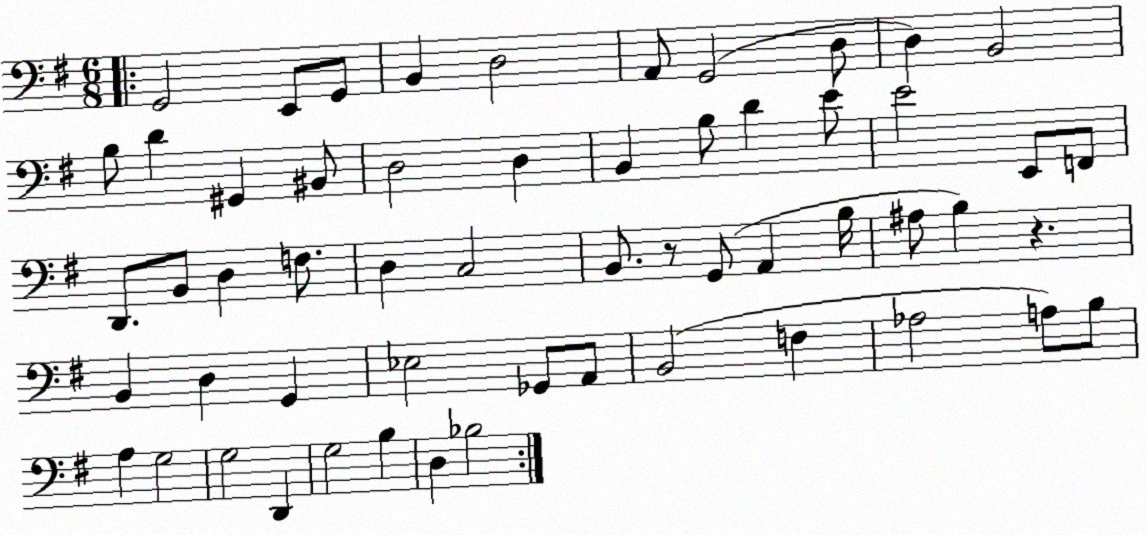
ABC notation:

X:1
T:
M:6/8
L:1/8
K:G clef=bass
|: G,,4 E,, G,, | B,,2 D,4 | A,, (G,,4 D, | D,2) B,,4 |
B, D2 ^G,,2 ^B,, | D,4 D,2 | B,,2 B, D2 E | E4 E,, =F,, |
D,,3/2 B,, D,2 =F,3/2 | D,2 C,4 | B,,3/2 z (G,, A,,2 B,/2 | ^A, B,2) z3 |
B,,2 D,2 G,,2 | _E,4 _G,, A,, | (B,,4 =F,2 | _A,4 =A,) B, |
A,2 G,4 | G,4 D,,2 | G,4 B,2 | D,2 _B,4 :|